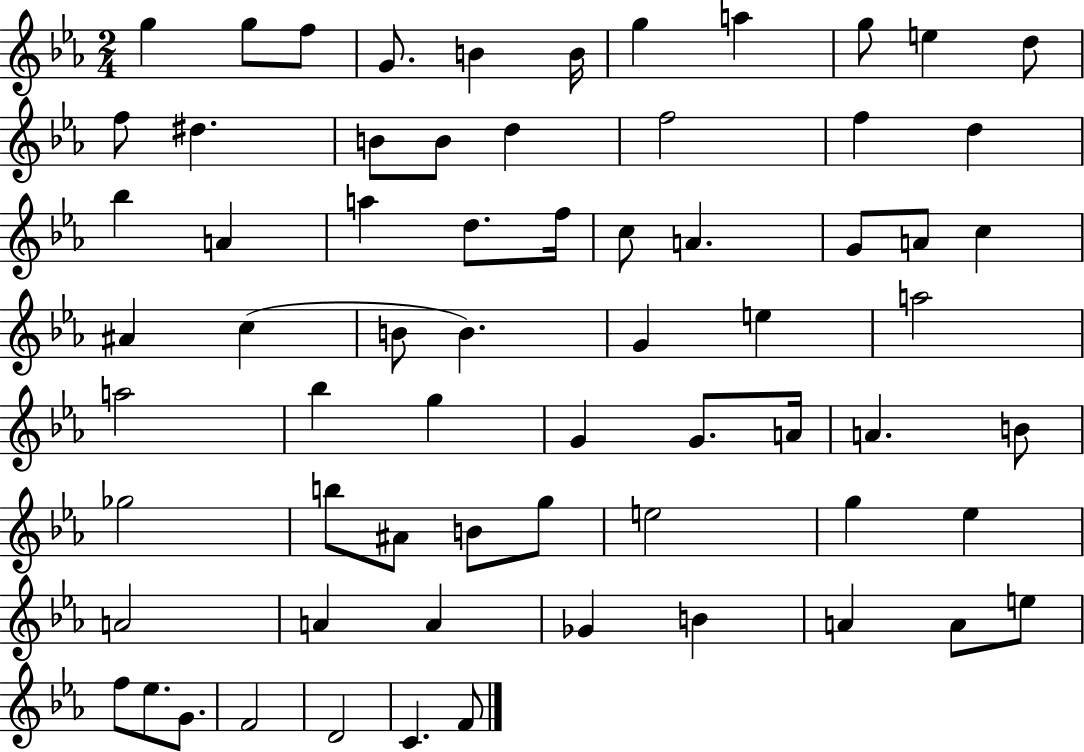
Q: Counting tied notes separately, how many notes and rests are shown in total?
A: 67